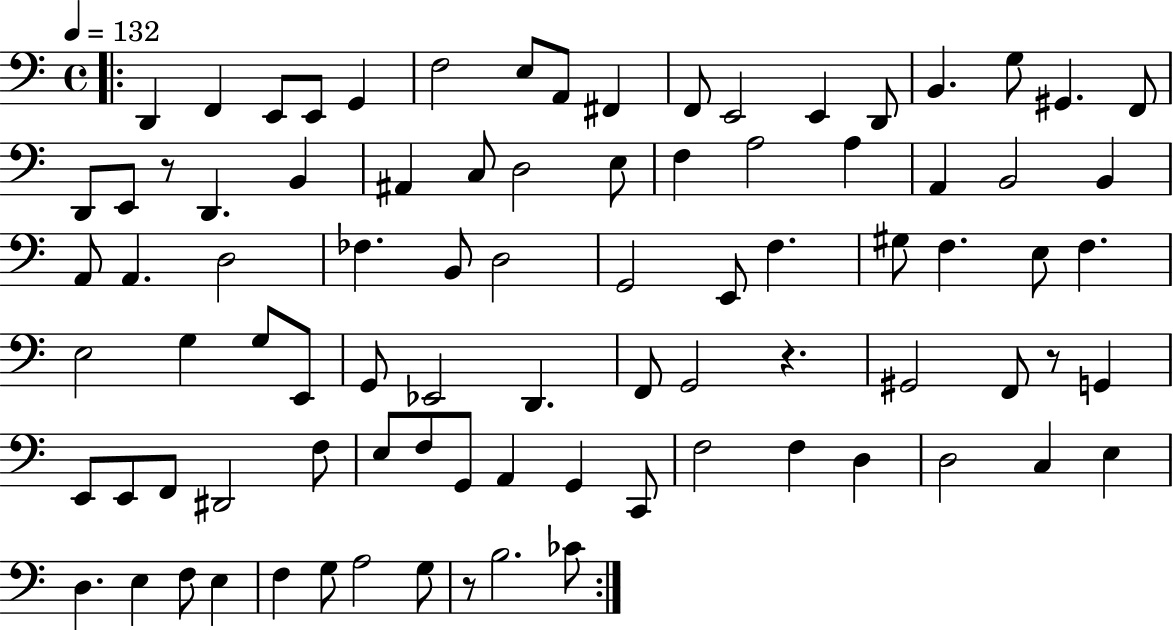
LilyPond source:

{
  \clef bass
  \time 4/4
  \defaultTimeSignature
  \key c \major
  \tempo 4 = 132
  \repeat volta 2 { \bar ".|:" d,4 f,4 e,8 e,8 g,4 | f2 e8 a,8 fis,4 | f,8 e,2 e,4 d,8 | b,4. g8 gis,4. f,8 | \break d,8 e,8 r8 d,4. b,4 | ais,4 c8 d2 e8 | f4 a2 a4 | a,4 b,2 b,4 | \break a,8 a,4. d2 | fes4. b,8 d2 | g,2 e,8 f4. | gis8 f4. e8 f4. | \break e2 g4 g8 e,8 | g,8 ees,2 d,4. | f,8 g,2 r4. | gis,2 f,8 r8 g,4 | \break e,8 e,8 f,8 dis,2 f8 | e8 f8 g,8 a,4 g,4 c,8 | f2 f4 d4 | d2 c4 e4 | \break d4. e4 f8 e4 | f4 g8 a2 g8 | r8 b2. ces'8 | }
}